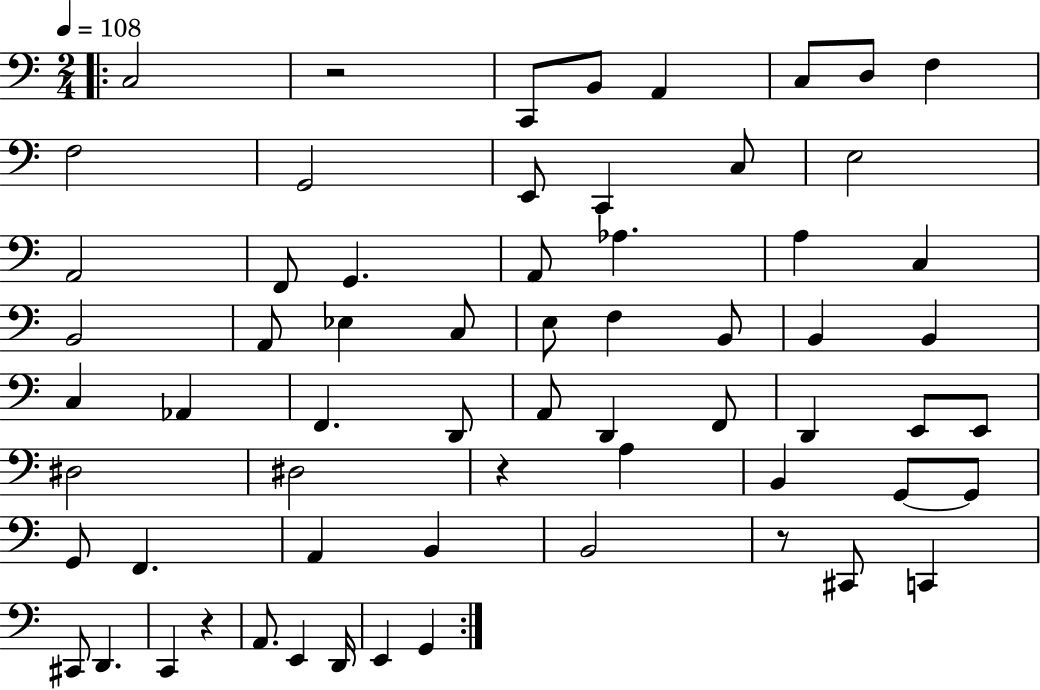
C3/h R/h C2/e B2/e A2/q C3/e D3/e F3/q F3/h G2/h E2/e C2/q C3/e E3/h A2/h F2/e G2/q. A2/e Ab3/q. A3/q C3/q B2/h A2/e Eb3/q C3/e E3/e F3/q B2/e B2/q B2/q C3/q Ab2/q F2/q. D2/e A2/e D2/q F2/e D2/q E2/e E2/e D#3/h D#3/h R/q A3/q B2/q G2/e G2/e G2/e F2/q. A2/q B2/q B2/h R/e C#2/e C2/q C#2/e D2/q. C2/q R/q A2/e. E2/q D2/s E2/q G2/q